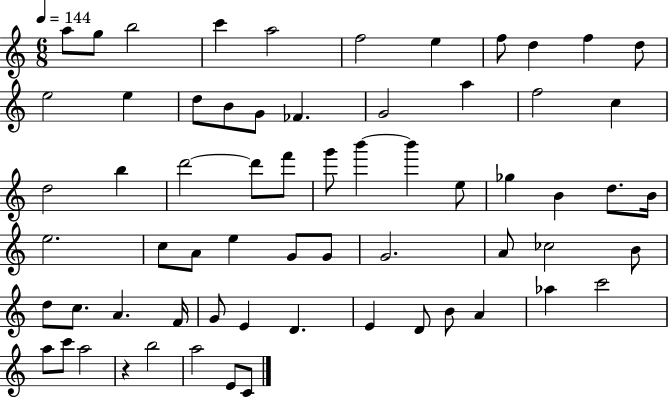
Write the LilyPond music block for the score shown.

{
  \clef treble
  \numericTimeSignature
  \time 6/8
  \key c \major
  \tempo 4 = 144
  a''8 g''8 b''2 | c'''4 a''2 | f''2 e''4 | f''8 d''4 f''4 d''8 | \break e''2 e''4 | d''8 b'8 g'8 fes'4. | g'2 a''4 | f''2 c''4 | \break d''2 b''4 | d'''2~ d'''8 f'''8 | g'''8 b'''4~ b'''4 e''8 | ges''4 b'4 d''8. b'16 | \break e''2. | c''8 a'8 e''4 g'8 g'8 | g'2. | a'8 ces''2 b'8 | \break d''8 c''8. a'4. f'16 | g'8 e'4 d'4. | e'4 d'8 b'8 a'4 | aes''4 c'''2 | \break a''8 c'''8 a''2 | r4 b''2 | a''2 e'8 c'8 | \bar "|."
}